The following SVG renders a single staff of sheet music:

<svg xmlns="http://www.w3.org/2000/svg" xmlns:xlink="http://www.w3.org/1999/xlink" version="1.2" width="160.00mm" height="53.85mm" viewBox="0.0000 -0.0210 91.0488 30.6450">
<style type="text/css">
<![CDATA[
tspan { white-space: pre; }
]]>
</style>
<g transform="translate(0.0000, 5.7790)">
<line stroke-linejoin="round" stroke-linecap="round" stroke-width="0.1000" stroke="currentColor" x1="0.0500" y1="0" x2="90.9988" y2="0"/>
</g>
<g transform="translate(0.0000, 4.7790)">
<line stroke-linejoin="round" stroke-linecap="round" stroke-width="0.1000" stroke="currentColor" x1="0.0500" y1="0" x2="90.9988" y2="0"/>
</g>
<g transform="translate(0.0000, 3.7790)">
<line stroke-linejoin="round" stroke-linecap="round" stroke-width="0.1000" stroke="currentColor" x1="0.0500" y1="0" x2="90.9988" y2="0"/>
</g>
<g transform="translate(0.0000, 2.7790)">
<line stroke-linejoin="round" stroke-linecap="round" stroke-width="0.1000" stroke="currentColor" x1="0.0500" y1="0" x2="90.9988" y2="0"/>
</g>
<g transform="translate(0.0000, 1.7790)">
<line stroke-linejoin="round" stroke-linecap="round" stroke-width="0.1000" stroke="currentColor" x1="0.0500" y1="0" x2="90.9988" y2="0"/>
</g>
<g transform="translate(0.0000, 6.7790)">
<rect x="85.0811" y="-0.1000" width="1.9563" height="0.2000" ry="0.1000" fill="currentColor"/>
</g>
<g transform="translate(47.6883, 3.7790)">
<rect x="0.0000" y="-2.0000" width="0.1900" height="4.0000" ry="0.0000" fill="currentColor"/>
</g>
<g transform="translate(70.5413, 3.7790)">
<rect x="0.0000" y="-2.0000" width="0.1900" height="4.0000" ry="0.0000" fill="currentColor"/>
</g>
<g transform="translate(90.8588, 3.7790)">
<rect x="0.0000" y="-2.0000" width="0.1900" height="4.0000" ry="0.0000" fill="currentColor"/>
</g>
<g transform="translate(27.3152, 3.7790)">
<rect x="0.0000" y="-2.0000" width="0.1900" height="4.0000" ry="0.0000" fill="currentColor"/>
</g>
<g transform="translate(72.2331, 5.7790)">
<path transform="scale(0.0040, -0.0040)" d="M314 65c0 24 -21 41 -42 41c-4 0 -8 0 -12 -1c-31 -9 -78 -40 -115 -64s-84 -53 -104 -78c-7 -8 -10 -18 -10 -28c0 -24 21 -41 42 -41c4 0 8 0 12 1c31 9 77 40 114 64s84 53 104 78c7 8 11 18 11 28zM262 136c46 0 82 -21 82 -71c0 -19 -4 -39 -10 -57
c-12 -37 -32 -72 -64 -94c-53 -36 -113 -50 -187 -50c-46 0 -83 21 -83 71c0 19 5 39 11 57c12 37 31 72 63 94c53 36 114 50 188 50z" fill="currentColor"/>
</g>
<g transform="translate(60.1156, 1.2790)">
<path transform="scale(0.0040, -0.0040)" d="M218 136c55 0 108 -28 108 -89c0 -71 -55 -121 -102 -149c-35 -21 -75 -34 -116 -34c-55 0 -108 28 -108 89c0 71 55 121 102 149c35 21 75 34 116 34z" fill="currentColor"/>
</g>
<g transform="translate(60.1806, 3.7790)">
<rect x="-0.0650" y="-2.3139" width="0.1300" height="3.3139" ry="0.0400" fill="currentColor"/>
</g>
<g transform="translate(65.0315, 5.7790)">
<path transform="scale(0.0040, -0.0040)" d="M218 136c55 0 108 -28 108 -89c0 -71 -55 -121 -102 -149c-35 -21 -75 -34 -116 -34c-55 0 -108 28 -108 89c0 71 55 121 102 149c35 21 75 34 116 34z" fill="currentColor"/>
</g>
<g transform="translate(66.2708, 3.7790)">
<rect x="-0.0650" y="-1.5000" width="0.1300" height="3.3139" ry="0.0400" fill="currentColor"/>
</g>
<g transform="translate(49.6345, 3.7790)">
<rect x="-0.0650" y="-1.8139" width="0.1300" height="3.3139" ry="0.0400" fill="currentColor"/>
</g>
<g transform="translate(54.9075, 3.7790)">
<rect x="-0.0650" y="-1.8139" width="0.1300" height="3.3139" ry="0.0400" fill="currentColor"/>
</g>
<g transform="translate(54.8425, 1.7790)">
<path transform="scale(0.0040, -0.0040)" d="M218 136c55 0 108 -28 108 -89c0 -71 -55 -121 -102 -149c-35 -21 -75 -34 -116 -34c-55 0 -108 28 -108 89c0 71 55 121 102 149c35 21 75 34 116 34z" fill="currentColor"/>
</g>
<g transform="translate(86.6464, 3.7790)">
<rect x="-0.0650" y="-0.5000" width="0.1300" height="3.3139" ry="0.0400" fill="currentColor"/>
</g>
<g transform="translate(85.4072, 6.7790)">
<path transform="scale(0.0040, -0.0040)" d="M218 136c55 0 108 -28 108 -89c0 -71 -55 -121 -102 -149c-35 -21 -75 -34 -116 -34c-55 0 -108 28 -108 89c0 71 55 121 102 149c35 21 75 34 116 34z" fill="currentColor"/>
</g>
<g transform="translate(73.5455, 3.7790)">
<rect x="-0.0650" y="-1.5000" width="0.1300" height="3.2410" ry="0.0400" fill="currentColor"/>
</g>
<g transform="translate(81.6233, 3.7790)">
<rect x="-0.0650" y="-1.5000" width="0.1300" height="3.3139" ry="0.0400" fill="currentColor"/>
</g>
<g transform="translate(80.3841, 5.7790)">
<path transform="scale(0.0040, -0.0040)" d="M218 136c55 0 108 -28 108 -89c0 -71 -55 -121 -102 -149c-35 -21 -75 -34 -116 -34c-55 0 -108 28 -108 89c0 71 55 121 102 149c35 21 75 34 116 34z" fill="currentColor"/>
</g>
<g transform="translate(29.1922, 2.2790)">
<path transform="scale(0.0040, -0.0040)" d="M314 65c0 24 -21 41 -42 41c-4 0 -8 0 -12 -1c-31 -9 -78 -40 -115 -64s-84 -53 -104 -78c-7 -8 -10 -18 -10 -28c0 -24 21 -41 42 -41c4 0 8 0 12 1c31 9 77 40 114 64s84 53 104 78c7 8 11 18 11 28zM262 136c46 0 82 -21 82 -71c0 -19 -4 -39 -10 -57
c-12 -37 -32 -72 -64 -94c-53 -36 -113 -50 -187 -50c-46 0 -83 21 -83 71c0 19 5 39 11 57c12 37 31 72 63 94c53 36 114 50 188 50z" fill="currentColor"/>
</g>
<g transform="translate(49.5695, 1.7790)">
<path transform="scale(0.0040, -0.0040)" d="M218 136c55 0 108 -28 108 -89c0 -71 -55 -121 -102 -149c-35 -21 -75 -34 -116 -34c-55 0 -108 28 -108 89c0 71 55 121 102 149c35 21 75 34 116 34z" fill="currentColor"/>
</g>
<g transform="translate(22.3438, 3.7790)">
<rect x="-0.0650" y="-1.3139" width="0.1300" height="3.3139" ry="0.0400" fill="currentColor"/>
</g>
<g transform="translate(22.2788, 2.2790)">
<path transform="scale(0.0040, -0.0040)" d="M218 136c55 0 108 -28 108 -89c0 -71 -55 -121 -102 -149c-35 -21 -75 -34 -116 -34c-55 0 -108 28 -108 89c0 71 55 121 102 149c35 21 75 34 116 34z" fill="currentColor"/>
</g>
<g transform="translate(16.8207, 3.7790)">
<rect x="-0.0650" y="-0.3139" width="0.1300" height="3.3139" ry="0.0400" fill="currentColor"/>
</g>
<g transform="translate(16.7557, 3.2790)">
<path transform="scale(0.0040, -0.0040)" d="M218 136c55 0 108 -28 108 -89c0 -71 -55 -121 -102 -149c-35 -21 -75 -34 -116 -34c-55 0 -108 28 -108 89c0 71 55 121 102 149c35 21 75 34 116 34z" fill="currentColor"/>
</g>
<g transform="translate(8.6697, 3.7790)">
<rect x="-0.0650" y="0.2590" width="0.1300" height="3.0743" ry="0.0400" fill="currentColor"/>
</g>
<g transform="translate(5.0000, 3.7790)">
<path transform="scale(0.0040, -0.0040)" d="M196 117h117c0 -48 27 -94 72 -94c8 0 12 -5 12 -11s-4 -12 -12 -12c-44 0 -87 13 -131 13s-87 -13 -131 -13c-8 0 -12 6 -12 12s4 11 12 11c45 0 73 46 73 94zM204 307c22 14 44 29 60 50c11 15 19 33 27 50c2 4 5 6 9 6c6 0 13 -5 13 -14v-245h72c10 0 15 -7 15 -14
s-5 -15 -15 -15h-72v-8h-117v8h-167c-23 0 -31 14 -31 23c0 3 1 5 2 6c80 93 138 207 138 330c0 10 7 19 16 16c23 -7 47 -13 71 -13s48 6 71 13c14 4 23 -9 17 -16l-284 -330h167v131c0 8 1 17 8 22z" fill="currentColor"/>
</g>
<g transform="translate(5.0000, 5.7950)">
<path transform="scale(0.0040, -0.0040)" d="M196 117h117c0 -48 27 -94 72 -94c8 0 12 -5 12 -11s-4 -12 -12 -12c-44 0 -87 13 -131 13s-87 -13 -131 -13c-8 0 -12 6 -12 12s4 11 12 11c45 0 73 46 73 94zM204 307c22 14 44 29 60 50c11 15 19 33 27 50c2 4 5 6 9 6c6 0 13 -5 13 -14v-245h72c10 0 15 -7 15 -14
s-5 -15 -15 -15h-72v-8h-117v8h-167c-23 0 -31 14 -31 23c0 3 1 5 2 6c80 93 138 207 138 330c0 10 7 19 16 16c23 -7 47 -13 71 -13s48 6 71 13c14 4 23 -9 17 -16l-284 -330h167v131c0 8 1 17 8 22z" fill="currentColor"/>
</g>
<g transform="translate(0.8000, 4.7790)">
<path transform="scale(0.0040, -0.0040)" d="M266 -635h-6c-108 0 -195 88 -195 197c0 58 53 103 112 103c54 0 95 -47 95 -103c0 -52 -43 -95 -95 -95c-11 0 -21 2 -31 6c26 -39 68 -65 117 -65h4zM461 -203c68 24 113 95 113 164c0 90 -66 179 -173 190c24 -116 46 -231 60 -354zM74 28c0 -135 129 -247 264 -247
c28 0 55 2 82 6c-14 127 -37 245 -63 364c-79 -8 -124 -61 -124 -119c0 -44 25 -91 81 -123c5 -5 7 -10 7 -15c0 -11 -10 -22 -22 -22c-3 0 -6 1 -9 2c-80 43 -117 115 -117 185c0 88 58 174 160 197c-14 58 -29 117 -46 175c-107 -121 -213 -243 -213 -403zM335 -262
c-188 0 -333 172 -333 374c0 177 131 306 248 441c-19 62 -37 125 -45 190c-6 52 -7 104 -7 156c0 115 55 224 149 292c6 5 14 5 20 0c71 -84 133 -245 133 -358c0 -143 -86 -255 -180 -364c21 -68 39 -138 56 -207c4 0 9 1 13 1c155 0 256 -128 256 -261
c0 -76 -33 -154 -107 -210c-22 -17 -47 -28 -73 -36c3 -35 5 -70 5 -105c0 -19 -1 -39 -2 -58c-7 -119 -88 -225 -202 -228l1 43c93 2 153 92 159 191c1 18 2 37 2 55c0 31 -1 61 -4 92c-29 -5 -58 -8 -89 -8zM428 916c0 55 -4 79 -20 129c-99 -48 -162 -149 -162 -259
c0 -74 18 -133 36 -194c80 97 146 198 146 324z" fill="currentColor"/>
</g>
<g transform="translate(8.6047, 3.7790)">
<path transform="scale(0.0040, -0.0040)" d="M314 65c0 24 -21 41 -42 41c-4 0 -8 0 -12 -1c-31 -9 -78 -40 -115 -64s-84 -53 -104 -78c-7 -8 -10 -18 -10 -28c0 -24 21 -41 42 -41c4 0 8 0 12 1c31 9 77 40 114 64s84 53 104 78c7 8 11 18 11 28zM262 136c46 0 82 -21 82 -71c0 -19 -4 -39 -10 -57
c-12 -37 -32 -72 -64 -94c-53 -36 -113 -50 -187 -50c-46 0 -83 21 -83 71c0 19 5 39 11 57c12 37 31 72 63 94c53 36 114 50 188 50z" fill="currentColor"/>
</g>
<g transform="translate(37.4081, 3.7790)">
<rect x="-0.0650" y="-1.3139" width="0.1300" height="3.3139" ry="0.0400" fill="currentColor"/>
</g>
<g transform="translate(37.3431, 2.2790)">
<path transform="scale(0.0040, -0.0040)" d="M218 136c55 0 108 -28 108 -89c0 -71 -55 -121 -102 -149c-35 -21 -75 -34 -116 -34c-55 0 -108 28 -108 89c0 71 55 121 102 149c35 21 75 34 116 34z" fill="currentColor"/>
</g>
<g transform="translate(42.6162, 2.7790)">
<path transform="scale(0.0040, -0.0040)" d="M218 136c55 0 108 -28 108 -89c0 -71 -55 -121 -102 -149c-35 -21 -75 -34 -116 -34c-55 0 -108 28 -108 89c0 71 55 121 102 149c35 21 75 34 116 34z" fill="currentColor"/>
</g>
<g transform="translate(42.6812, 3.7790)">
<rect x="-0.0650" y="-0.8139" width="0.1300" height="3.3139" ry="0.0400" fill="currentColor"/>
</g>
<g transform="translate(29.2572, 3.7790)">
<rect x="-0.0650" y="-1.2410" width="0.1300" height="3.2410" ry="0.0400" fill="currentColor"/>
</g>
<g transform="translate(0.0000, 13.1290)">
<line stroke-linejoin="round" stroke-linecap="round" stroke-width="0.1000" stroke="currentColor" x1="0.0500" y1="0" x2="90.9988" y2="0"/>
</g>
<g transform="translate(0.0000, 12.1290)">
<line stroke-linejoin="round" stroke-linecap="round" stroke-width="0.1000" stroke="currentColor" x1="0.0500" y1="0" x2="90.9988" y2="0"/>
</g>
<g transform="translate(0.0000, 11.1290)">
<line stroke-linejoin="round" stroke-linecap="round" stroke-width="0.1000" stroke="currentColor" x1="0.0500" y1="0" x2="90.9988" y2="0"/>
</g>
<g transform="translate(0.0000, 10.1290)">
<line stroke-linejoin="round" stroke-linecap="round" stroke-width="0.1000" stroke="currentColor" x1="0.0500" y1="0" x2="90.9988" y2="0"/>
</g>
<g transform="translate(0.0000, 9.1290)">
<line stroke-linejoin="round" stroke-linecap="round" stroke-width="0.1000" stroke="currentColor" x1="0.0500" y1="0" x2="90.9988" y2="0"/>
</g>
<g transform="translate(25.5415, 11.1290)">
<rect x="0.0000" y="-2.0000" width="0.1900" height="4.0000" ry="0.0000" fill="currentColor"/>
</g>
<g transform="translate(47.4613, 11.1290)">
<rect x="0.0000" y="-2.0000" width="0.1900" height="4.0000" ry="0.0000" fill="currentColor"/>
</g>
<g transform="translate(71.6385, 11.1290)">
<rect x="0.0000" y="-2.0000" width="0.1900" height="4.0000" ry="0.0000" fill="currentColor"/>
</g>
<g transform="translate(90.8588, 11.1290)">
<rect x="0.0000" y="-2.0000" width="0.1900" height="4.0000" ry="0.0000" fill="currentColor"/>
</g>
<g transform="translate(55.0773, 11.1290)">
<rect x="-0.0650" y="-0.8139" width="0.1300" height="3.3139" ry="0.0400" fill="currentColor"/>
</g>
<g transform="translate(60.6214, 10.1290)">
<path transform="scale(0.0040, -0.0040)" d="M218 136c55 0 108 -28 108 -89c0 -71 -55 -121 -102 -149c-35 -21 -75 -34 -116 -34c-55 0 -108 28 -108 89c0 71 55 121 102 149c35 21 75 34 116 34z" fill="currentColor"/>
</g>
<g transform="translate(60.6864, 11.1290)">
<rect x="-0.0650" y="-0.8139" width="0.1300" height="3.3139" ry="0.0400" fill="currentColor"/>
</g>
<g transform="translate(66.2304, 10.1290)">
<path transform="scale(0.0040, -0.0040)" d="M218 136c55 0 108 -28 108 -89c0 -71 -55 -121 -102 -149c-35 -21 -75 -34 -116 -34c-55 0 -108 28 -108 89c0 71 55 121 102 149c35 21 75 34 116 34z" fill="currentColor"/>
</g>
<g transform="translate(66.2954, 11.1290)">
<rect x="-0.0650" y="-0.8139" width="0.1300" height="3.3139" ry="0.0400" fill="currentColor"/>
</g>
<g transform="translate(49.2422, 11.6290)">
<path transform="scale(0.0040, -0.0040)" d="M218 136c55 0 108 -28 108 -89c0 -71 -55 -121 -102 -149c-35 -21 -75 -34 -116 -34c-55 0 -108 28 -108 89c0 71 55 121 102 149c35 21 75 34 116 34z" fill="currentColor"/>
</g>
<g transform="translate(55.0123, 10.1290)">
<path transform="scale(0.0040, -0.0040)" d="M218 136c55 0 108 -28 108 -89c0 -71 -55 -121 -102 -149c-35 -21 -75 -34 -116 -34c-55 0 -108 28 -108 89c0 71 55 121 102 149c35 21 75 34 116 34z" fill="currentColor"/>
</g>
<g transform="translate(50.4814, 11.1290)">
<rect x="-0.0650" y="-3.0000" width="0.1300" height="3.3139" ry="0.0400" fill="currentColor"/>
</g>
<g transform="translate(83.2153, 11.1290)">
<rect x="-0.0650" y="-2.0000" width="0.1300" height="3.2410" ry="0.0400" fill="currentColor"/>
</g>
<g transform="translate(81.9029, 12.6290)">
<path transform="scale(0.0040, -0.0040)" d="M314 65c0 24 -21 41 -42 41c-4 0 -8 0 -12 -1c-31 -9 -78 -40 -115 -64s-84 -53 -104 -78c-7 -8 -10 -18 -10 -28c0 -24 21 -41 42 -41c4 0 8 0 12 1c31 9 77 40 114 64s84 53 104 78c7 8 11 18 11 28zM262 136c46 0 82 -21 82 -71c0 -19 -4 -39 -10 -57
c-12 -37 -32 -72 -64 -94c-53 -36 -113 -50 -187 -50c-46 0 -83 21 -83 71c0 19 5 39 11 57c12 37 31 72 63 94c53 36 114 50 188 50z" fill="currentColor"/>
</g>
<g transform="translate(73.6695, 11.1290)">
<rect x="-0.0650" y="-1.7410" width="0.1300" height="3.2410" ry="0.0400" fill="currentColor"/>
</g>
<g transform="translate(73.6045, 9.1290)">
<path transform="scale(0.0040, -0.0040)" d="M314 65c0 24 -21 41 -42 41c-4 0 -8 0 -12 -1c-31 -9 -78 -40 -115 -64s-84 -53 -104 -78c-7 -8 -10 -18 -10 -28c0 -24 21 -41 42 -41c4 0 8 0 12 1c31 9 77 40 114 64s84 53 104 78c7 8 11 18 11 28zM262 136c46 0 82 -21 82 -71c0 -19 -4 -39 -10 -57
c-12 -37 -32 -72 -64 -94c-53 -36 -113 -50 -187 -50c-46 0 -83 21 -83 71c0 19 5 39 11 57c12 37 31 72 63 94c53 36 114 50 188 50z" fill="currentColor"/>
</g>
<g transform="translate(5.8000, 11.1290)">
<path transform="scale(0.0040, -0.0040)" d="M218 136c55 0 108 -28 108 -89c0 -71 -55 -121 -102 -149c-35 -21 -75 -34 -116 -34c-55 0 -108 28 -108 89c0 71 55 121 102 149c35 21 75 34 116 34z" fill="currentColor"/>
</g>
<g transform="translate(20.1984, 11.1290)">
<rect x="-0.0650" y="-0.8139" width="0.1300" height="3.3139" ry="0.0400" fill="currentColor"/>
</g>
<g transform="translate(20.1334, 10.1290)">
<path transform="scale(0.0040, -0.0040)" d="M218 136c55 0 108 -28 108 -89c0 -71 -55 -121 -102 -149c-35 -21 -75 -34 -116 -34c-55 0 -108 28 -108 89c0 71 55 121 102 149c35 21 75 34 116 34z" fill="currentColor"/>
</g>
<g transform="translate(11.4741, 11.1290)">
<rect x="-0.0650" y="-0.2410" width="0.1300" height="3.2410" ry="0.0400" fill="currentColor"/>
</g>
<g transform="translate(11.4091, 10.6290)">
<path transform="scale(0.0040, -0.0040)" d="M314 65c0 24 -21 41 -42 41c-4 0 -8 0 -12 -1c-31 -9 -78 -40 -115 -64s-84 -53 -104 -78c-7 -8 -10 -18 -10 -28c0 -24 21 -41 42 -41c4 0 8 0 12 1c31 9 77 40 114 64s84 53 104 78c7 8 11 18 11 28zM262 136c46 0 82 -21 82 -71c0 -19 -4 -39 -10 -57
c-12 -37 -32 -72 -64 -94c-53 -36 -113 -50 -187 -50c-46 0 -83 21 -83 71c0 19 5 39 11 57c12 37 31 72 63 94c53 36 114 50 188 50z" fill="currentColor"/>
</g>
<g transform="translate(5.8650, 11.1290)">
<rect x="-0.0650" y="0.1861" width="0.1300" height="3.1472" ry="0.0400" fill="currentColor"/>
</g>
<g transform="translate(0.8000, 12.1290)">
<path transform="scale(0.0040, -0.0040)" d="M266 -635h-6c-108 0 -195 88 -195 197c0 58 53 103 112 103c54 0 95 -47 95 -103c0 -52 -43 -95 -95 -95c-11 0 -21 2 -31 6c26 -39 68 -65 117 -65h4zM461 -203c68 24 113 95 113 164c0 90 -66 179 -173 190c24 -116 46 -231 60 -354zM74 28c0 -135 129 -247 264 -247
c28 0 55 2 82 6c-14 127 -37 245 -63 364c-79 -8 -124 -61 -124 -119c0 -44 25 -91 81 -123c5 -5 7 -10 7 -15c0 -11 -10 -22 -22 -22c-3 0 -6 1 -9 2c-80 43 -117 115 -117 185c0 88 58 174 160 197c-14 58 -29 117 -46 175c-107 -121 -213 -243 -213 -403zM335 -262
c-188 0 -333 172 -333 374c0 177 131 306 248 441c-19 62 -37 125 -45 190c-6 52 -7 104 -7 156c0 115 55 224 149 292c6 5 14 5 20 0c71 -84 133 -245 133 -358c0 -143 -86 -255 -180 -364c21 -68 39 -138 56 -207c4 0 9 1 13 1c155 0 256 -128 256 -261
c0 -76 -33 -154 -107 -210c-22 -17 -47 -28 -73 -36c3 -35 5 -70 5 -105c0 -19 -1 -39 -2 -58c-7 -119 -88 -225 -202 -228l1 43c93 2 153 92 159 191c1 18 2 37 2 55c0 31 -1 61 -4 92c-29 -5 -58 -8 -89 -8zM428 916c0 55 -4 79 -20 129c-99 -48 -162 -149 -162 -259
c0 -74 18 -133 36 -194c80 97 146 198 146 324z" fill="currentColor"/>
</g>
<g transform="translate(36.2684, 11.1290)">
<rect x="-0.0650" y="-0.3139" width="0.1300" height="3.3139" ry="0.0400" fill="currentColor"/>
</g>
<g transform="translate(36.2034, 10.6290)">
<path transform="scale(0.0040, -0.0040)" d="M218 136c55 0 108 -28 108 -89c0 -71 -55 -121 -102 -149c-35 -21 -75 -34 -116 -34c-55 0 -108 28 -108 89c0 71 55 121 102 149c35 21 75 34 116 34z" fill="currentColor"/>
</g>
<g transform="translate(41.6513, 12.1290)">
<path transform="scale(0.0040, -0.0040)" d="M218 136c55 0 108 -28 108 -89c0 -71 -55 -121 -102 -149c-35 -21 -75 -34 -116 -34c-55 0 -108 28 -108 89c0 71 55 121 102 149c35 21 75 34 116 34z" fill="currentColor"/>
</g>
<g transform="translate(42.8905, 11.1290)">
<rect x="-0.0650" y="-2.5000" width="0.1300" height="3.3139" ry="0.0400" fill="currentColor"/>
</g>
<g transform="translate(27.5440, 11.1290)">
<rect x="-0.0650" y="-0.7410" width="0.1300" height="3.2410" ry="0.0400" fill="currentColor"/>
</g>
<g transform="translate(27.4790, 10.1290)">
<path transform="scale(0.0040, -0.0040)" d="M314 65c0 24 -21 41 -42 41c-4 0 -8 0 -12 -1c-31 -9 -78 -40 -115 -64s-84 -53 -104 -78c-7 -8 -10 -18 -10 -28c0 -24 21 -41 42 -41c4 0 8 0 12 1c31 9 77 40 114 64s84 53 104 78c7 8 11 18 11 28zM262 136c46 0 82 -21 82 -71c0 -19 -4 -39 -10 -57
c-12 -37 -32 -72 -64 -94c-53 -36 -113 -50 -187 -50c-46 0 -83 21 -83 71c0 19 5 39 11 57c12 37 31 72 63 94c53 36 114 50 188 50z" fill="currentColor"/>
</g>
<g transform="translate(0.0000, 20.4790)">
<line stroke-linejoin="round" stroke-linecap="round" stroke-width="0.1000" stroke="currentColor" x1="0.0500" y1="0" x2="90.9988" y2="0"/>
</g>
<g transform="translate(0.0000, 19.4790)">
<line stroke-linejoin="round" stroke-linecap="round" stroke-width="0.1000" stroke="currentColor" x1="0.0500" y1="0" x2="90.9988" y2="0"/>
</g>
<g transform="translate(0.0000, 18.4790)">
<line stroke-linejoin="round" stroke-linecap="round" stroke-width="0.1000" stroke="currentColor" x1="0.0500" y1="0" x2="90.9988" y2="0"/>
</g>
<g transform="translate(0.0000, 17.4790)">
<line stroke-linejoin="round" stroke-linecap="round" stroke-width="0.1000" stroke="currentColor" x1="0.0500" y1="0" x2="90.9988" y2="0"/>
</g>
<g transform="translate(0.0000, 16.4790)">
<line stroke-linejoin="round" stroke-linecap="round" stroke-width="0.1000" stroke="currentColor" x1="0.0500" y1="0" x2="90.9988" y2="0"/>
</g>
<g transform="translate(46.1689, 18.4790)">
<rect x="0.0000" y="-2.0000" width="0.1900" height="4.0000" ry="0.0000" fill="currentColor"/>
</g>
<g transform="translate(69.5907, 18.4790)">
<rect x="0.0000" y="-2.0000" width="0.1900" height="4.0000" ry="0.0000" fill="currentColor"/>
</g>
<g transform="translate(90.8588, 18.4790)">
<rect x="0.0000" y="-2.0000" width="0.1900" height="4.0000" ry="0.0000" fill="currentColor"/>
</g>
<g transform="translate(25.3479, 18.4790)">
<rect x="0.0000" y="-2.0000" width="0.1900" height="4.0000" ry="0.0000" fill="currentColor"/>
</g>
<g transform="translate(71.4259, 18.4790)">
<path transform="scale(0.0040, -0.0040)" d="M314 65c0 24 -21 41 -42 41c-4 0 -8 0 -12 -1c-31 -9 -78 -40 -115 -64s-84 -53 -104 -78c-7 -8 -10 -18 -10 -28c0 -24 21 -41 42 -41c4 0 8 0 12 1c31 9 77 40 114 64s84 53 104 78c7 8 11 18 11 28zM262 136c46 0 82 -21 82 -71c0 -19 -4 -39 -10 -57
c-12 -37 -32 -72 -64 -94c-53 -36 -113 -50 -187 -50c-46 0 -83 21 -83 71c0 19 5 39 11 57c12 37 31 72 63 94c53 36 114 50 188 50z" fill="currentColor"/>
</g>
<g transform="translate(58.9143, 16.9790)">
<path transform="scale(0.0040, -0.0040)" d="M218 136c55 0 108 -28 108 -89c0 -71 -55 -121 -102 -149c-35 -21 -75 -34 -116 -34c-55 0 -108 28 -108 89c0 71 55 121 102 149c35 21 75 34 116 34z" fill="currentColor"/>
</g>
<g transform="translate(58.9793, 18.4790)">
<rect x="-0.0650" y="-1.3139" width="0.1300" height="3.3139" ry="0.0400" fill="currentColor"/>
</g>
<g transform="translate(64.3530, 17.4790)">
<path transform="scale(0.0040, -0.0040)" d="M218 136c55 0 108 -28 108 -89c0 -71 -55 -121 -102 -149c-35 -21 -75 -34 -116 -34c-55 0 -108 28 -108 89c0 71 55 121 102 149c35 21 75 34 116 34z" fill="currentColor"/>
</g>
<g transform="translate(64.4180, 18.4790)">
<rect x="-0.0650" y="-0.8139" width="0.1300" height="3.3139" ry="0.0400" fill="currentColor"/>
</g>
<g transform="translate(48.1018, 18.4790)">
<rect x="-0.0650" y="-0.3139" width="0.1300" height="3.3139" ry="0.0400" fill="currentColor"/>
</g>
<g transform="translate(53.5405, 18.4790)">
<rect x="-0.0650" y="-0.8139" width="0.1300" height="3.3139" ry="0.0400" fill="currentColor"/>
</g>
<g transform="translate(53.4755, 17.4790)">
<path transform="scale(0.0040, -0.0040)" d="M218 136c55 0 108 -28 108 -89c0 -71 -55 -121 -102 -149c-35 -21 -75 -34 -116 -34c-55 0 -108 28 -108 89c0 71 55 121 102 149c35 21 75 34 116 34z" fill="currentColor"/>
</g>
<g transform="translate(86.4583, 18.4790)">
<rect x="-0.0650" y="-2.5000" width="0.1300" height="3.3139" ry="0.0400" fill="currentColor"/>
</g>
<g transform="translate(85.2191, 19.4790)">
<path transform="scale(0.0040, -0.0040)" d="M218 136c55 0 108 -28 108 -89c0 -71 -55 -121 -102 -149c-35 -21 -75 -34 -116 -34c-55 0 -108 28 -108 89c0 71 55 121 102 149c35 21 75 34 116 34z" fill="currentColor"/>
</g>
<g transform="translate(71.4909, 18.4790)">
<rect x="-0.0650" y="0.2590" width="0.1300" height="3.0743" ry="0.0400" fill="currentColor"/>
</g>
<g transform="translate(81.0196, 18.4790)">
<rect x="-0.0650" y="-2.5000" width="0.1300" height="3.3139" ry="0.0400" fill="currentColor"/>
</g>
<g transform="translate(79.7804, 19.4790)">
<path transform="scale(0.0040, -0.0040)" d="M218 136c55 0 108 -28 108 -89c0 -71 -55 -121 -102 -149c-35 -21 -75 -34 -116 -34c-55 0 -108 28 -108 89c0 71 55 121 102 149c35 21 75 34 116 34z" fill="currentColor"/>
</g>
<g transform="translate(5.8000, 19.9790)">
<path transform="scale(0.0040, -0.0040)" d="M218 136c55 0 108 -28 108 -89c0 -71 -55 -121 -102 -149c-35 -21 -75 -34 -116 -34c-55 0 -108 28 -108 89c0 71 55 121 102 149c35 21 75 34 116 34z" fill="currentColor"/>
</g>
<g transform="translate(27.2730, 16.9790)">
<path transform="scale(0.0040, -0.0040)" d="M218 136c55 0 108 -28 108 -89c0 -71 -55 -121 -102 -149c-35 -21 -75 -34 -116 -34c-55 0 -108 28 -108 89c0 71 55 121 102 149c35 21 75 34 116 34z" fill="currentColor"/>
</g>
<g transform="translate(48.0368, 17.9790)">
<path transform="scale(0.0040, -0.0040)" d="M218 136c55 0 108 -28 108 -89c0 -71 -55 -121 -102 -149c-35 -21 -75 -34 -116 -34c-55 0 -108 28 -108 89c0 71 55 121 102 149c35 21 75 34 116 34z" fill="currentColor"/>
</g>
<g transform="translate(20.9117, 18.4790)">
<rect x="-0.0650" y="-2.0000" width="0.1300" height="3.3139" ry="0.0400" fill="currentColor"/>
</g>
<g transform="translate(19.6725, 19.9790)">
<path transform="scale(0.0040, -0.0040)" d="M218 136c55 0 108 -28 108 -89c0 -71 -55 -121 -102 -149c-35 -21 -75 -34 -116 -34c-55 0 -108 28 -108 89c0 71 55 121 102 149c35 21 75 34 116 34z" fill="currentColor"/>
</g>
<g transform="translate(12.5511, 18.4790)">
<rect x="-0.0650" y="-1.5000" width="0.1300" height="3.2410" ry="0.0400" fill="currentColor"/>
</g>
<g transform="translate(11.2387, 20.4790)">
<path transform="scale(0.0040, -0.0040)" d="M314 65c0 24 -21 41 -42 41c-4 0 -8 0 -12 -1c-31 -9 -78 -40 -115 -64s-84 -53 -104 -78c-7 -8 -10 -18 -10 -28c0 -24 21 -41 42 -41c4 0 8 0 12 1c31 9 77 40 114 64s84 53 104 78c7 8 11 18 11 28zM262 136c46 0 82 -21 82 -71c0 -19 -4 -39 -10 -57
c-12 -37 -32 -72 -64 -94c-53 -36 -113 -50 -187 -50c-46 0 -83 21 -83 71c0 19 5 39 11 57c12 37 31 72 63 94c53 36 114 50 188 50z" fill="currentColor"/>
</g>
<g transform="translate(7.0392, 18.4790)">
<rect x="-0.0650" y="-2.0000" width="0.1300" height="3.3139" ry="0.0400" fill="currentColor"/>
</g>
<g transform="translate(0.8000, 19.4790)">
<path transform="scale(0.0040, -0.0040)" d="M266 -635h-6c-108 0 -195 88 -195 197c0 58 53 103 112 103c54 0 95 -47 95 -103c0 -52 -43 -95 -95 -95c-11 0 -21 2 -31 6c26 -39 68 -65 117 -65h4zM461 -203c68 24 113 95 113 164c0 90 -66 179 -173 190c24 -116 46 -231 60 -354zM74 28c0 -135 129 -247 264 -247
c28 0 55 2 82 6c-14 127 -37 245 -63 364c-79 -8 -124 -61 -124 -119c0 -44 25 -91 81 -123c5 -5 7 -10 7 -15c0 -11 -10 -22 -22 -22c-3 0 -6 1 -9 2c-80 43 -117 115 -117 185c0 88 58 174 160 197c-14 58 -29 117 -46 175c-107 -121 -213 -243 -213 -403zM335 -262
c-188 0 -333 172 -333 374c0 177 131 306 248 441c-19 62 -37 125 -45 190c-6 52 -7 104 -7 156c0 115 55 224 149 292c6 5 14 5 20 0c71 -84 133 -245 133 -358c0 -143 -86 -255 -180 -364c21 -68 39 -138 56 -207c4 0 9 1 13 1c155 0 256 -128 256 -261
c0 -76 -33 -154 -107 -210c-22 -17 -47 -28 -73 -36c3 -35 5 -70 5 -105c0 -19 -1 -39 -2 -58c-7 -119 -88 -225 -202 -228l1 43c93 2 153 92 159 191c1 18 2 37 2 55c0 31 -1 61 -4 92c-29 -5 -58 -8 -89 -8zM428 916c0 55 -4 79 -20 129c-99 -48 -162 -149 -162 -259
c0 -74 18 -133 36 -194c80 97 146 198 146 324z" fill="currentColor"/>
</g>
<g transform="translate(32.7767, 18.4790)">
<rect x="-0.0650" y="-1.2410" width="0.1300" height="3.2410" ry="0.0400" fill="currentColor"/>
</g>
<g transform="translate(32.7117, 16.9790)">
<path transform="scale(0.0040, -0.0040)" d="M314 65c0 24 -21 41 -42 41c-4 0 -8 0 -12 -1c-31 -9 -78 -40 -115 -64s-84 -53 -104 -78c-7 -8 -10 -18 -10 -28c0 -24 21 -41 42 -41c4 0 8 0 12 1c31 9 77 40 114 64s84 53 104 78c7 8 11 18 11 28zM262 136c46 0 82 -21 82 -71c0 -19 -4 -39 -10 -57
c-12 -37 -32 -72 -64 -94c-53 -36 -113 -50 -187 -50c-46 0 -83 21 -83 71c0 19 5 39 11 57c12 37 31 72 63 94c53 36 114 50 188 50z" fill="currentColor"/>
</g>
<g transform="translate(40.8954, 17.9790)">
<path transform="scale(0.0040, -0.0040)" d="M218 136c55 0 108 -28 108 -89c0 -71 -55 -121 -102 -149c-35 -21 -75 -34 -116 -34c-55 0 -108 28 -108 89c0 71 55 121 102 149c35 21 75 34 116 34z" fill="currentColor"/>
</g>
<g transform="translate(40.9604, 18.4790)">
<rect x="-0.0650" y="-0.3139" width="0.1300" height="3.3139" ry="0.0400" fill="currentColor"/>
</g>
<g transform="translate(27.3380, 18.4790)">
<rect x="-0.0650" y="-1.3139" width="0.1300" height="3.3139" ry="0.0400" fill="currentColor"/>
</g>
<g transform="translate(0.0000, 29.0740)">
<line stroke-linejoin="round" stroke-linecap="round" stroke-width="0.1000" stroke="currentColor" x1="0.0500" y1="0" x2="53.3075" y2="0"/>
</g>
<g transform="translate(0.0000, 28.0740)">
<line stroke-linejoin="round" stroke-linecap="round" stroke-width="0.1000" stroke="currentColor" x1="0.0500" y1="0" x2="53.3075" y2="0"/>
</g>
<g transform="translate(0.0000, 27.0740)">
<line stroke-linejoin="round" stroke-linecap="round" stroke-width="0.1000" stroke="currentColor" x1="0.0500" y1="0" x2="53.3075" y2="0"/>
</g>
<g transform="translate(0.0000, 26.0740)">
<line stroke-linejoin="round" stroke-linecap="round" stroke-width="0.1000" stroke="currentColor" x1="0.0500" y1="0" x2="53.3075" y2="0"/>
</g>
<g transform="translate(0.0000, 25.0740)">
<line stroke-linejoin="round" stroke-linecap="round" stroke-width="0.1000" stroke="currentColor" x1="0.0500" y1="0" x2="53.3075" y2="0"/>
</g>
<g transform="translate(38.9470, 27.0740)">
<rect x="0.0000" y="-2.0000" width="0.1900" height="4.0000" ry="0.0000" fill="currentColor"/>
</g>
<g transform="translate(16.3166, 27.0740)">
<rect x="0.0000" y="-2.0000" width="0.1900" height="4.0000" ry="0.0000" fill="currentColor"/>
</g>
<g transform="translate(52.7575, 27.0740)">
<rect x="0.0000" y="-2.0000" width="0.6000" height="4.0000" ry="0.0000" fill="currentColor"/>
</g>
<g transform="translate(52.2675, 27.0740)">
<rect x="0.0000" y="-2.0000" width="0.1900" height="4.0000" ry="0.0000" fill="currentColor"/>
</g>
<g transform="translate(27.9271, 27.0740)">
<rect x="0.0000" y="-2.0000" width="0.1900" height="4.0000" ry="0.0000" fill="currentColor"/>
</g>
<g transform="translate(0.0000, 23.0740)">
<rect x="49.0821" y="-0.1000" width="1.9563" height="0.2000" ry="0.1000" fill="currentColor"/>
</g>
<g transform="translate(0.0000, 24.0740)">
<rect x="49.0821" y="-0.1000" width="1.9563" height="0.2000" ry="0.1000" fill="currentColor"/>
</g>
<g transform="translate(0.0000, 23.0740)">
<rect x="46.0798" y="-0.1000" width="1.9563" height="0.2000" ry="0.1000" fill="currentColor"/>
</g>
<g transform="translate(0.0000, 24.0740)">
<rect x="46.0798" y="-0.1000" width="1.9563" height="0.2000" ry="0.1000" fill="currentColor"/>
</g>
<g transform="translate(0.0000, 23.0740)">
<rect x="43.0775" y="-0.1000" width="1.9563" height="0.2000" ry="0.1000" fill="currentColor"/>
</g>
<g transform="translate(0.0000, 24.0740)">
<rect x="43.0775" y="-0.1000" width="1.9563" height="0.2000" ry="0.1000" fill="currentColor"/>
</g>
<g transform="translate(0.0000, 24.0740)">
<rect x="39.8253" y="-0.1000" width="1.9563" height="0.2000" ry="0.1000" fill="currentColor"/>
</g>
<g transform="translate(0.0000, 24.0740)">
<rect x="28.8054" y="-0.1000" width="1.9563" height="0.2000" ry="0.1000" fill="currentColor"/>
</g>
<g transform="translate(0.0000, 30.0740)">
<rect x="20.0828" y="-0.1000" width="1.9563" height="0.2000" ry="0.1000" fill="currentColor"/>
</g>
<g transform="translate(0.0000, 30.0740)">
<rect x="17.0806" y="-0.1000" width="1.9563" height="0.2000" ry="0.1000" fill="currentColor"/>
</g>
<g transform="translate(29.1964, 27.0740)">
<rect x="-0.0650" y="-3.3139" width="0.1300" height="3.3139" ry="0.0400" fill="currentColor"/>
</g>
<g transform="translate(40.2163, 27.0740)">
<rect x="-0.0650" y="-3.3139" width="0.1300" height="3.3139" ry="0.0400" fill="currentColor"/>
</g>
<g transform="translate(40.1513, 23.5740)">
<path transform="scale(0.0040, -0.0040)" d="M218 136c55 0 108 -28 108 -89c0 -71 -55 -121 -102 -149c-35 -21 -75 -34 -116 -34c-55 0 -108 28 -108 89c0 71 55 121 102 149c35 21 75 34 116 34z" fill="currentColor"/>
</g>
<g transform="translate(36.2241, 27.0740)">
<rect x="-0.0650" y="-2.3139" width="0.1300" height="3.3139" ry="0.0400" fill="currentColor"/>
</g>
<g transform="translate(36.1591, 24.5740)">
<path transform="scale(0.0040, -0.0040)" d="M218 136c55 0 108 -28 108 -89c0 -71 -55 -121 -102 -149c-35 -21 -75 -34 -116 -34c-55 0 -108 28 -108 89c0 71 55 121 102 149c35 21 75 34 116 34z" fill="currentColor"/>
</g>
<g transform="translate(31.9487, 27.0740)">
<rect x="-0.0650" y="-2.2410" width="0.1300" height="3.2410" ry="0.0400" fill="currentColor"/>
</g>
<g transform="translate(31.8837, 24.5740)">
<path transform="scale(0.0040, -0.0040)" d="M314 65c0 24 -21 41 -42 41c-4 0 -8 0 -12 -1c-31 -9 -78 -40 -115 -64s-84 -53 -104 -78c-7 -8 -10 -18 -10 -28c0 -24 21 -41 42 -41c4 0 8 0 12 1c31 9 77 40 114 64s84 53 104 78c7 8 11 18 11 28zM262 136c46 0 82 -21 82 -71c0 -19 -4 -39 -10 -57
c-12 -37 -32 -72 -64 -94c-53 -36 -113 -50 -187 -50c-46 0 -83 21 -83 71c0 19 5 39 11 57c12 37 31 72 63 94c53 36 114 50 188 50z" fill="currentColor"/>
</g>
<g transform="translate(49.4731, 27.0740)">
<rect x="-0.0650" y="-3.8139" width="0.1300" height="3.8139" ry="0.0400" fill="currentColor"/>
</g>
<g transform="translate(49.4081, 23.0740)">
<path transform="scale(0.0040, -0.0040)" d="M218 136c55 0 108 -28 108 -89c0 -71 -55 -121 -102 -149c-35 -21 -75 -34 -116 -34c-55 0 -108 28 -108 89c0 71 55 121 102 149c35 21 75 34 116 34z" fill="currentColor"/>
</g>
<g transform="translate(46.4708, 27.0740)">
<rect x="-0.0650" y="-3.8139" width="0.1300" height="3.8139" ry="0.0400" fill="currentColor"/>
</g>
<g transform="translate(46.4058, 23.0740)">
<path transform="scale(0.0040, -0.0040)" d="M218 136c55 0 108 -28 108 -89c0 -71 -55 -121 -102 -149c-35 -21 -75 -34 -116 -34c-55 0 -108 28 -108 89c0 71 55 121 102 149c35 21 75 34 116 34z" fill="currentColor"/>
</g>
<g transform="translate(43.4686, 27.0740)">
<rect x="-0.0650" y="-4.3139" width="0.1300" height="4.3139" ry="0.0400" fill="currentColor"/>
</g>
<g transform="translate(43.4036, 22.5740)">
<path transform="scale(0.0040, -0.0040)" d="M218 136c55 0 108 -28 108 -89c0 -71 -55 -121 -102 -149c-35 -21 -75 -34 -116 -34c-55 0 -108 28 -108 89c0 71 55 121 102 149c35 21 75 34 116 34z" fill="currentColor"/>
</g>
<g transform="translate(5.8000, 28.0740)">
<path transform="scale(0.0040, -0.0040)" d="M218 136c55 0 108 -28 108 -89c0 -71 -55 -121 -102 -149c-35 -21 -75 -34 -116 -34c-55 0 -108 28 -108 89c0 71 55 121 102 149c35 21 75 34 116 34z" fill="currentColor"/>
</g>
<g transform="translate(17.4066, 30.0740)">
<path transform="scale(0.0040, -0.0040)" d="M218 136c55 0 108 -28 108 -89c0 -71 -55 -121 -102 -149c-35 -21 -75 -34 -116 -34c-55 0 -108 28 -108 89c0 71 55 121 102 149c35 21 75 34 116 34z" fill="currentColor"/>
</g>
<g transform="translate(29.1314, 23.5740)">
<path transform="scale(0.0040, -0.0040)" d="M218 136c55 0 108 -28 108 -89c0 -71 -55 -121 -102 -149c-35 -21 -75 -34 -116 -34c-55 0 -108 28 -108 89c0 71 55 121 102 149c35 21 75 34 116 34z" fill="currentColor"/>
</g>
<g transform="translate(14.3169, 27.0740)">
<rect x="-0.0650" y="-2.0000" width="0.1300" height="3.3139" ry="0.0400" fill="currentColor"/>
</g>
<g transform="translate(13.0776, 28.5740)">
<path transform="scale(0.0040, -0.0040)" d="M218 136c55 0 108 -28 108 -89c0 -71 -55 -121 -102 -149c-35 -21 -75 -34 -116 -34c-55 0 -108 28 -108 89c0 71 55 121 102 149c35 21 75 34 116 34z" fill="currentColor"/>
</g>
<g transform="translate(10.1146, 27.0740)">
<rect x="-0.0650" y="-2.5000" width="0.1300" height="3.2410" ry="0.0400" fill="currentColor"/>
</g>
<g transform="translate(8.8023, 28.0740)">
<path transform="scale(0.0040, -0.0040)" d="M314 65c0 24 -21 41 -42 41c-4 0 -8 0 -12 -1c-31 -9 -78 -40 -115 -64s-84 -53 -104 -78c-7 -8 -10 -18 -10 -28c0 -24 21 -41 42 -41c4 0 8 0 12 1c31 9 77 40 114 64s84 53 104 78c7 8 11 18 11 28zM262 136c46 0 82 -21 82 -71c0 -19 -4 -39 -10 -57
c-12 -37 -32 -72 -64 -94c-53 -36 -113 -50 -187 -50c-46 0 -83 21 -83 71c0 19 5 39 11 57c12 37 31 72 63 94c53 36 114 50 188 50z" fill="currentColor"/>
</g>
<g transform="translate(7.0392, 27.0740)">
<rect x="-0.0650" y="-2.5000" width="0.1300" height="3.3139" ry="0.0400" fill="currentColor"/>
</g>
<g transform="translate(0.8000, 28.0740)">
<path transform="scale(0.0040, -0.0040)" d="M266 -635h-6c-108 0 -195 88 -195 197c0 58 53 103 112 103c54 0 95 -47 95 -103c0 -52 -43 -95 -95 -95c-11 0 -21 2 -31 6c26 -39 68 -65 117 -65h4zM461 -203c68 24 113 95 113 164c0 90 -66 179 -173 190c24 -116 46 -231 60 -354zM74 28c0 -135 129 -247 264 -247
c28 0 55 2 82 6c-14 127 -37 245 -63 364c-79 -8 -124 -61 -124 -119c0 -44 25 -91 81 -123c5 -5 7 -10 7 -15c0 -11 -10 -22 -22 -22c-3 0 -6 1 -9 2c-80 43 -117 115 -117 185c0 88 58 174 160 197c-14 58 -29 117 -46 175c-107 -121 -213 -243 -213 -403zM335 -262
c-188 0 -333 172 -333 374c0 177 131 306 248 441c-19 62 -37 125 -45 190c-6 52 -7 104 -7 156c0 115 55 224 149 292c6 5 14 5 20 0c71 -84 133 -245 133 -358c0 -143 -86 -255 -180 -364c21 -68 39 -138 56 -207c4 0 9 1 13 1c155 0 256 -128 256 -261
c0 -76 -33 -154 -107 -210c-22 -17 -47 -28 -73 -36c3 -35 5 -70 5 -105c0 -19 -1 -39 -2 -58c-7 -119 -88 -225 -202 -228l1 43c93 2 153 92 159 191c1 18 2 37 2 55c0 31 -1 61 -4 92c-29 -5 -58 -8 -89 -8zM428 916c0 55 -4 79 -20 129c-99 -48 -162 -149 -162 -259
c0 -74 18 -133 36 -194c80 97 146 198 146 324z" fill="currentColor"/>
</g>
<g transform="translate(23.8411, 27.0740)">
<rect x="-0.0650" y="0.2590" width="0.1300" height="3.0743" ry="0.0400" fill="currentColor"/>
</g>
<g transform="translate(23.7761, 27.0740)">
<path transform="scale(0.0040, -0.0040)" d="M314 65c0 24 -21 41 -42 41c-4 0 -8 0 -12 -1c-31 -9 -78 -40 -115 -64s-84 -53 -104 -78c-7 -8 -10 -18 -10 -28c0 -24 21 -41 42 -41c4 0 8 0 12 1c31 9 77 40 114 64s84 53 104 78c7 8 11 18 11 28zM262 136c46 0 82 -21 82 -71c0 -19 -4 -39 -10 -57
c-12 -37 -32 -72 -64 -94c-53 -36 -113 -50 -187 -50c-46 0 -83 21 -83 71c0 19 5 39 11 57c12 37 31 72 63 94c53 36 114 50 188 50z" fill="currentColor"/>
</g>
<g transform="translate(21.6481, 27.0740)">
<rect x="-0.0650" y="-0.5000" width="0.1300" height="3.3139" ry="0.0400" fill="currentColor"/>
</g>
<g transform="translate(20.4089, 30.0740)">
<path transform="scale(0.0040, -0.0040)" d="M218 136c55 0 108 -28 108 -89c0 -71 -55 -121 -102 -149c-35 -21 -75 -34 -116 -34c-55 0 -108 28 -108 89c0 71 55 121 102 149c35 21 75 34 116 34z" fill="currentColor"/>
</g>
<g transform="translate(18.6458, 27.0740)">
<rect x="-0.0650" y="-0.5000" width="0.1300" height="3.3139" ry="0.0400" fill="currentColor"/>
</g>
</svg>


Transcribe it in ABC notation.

X:1
T:
M:4/4
L:1/8
K:C
B4 c2 e2 | e4 e2 d2 | f2 f2 g2 E2 | E4 E2 C2 |
B2 c4 d2 | d4 c2 G2 | A2 d2 d2 d2 | f4 F4 |
F2 E4 F2 | e2 e4 c2 | c2 d2 e2 d2 | B4 G2 G2 |
G2 G4 F2 | C2 C2 B4 | b2 g4 g2 | b2 d'2 c'2 c'2 |]